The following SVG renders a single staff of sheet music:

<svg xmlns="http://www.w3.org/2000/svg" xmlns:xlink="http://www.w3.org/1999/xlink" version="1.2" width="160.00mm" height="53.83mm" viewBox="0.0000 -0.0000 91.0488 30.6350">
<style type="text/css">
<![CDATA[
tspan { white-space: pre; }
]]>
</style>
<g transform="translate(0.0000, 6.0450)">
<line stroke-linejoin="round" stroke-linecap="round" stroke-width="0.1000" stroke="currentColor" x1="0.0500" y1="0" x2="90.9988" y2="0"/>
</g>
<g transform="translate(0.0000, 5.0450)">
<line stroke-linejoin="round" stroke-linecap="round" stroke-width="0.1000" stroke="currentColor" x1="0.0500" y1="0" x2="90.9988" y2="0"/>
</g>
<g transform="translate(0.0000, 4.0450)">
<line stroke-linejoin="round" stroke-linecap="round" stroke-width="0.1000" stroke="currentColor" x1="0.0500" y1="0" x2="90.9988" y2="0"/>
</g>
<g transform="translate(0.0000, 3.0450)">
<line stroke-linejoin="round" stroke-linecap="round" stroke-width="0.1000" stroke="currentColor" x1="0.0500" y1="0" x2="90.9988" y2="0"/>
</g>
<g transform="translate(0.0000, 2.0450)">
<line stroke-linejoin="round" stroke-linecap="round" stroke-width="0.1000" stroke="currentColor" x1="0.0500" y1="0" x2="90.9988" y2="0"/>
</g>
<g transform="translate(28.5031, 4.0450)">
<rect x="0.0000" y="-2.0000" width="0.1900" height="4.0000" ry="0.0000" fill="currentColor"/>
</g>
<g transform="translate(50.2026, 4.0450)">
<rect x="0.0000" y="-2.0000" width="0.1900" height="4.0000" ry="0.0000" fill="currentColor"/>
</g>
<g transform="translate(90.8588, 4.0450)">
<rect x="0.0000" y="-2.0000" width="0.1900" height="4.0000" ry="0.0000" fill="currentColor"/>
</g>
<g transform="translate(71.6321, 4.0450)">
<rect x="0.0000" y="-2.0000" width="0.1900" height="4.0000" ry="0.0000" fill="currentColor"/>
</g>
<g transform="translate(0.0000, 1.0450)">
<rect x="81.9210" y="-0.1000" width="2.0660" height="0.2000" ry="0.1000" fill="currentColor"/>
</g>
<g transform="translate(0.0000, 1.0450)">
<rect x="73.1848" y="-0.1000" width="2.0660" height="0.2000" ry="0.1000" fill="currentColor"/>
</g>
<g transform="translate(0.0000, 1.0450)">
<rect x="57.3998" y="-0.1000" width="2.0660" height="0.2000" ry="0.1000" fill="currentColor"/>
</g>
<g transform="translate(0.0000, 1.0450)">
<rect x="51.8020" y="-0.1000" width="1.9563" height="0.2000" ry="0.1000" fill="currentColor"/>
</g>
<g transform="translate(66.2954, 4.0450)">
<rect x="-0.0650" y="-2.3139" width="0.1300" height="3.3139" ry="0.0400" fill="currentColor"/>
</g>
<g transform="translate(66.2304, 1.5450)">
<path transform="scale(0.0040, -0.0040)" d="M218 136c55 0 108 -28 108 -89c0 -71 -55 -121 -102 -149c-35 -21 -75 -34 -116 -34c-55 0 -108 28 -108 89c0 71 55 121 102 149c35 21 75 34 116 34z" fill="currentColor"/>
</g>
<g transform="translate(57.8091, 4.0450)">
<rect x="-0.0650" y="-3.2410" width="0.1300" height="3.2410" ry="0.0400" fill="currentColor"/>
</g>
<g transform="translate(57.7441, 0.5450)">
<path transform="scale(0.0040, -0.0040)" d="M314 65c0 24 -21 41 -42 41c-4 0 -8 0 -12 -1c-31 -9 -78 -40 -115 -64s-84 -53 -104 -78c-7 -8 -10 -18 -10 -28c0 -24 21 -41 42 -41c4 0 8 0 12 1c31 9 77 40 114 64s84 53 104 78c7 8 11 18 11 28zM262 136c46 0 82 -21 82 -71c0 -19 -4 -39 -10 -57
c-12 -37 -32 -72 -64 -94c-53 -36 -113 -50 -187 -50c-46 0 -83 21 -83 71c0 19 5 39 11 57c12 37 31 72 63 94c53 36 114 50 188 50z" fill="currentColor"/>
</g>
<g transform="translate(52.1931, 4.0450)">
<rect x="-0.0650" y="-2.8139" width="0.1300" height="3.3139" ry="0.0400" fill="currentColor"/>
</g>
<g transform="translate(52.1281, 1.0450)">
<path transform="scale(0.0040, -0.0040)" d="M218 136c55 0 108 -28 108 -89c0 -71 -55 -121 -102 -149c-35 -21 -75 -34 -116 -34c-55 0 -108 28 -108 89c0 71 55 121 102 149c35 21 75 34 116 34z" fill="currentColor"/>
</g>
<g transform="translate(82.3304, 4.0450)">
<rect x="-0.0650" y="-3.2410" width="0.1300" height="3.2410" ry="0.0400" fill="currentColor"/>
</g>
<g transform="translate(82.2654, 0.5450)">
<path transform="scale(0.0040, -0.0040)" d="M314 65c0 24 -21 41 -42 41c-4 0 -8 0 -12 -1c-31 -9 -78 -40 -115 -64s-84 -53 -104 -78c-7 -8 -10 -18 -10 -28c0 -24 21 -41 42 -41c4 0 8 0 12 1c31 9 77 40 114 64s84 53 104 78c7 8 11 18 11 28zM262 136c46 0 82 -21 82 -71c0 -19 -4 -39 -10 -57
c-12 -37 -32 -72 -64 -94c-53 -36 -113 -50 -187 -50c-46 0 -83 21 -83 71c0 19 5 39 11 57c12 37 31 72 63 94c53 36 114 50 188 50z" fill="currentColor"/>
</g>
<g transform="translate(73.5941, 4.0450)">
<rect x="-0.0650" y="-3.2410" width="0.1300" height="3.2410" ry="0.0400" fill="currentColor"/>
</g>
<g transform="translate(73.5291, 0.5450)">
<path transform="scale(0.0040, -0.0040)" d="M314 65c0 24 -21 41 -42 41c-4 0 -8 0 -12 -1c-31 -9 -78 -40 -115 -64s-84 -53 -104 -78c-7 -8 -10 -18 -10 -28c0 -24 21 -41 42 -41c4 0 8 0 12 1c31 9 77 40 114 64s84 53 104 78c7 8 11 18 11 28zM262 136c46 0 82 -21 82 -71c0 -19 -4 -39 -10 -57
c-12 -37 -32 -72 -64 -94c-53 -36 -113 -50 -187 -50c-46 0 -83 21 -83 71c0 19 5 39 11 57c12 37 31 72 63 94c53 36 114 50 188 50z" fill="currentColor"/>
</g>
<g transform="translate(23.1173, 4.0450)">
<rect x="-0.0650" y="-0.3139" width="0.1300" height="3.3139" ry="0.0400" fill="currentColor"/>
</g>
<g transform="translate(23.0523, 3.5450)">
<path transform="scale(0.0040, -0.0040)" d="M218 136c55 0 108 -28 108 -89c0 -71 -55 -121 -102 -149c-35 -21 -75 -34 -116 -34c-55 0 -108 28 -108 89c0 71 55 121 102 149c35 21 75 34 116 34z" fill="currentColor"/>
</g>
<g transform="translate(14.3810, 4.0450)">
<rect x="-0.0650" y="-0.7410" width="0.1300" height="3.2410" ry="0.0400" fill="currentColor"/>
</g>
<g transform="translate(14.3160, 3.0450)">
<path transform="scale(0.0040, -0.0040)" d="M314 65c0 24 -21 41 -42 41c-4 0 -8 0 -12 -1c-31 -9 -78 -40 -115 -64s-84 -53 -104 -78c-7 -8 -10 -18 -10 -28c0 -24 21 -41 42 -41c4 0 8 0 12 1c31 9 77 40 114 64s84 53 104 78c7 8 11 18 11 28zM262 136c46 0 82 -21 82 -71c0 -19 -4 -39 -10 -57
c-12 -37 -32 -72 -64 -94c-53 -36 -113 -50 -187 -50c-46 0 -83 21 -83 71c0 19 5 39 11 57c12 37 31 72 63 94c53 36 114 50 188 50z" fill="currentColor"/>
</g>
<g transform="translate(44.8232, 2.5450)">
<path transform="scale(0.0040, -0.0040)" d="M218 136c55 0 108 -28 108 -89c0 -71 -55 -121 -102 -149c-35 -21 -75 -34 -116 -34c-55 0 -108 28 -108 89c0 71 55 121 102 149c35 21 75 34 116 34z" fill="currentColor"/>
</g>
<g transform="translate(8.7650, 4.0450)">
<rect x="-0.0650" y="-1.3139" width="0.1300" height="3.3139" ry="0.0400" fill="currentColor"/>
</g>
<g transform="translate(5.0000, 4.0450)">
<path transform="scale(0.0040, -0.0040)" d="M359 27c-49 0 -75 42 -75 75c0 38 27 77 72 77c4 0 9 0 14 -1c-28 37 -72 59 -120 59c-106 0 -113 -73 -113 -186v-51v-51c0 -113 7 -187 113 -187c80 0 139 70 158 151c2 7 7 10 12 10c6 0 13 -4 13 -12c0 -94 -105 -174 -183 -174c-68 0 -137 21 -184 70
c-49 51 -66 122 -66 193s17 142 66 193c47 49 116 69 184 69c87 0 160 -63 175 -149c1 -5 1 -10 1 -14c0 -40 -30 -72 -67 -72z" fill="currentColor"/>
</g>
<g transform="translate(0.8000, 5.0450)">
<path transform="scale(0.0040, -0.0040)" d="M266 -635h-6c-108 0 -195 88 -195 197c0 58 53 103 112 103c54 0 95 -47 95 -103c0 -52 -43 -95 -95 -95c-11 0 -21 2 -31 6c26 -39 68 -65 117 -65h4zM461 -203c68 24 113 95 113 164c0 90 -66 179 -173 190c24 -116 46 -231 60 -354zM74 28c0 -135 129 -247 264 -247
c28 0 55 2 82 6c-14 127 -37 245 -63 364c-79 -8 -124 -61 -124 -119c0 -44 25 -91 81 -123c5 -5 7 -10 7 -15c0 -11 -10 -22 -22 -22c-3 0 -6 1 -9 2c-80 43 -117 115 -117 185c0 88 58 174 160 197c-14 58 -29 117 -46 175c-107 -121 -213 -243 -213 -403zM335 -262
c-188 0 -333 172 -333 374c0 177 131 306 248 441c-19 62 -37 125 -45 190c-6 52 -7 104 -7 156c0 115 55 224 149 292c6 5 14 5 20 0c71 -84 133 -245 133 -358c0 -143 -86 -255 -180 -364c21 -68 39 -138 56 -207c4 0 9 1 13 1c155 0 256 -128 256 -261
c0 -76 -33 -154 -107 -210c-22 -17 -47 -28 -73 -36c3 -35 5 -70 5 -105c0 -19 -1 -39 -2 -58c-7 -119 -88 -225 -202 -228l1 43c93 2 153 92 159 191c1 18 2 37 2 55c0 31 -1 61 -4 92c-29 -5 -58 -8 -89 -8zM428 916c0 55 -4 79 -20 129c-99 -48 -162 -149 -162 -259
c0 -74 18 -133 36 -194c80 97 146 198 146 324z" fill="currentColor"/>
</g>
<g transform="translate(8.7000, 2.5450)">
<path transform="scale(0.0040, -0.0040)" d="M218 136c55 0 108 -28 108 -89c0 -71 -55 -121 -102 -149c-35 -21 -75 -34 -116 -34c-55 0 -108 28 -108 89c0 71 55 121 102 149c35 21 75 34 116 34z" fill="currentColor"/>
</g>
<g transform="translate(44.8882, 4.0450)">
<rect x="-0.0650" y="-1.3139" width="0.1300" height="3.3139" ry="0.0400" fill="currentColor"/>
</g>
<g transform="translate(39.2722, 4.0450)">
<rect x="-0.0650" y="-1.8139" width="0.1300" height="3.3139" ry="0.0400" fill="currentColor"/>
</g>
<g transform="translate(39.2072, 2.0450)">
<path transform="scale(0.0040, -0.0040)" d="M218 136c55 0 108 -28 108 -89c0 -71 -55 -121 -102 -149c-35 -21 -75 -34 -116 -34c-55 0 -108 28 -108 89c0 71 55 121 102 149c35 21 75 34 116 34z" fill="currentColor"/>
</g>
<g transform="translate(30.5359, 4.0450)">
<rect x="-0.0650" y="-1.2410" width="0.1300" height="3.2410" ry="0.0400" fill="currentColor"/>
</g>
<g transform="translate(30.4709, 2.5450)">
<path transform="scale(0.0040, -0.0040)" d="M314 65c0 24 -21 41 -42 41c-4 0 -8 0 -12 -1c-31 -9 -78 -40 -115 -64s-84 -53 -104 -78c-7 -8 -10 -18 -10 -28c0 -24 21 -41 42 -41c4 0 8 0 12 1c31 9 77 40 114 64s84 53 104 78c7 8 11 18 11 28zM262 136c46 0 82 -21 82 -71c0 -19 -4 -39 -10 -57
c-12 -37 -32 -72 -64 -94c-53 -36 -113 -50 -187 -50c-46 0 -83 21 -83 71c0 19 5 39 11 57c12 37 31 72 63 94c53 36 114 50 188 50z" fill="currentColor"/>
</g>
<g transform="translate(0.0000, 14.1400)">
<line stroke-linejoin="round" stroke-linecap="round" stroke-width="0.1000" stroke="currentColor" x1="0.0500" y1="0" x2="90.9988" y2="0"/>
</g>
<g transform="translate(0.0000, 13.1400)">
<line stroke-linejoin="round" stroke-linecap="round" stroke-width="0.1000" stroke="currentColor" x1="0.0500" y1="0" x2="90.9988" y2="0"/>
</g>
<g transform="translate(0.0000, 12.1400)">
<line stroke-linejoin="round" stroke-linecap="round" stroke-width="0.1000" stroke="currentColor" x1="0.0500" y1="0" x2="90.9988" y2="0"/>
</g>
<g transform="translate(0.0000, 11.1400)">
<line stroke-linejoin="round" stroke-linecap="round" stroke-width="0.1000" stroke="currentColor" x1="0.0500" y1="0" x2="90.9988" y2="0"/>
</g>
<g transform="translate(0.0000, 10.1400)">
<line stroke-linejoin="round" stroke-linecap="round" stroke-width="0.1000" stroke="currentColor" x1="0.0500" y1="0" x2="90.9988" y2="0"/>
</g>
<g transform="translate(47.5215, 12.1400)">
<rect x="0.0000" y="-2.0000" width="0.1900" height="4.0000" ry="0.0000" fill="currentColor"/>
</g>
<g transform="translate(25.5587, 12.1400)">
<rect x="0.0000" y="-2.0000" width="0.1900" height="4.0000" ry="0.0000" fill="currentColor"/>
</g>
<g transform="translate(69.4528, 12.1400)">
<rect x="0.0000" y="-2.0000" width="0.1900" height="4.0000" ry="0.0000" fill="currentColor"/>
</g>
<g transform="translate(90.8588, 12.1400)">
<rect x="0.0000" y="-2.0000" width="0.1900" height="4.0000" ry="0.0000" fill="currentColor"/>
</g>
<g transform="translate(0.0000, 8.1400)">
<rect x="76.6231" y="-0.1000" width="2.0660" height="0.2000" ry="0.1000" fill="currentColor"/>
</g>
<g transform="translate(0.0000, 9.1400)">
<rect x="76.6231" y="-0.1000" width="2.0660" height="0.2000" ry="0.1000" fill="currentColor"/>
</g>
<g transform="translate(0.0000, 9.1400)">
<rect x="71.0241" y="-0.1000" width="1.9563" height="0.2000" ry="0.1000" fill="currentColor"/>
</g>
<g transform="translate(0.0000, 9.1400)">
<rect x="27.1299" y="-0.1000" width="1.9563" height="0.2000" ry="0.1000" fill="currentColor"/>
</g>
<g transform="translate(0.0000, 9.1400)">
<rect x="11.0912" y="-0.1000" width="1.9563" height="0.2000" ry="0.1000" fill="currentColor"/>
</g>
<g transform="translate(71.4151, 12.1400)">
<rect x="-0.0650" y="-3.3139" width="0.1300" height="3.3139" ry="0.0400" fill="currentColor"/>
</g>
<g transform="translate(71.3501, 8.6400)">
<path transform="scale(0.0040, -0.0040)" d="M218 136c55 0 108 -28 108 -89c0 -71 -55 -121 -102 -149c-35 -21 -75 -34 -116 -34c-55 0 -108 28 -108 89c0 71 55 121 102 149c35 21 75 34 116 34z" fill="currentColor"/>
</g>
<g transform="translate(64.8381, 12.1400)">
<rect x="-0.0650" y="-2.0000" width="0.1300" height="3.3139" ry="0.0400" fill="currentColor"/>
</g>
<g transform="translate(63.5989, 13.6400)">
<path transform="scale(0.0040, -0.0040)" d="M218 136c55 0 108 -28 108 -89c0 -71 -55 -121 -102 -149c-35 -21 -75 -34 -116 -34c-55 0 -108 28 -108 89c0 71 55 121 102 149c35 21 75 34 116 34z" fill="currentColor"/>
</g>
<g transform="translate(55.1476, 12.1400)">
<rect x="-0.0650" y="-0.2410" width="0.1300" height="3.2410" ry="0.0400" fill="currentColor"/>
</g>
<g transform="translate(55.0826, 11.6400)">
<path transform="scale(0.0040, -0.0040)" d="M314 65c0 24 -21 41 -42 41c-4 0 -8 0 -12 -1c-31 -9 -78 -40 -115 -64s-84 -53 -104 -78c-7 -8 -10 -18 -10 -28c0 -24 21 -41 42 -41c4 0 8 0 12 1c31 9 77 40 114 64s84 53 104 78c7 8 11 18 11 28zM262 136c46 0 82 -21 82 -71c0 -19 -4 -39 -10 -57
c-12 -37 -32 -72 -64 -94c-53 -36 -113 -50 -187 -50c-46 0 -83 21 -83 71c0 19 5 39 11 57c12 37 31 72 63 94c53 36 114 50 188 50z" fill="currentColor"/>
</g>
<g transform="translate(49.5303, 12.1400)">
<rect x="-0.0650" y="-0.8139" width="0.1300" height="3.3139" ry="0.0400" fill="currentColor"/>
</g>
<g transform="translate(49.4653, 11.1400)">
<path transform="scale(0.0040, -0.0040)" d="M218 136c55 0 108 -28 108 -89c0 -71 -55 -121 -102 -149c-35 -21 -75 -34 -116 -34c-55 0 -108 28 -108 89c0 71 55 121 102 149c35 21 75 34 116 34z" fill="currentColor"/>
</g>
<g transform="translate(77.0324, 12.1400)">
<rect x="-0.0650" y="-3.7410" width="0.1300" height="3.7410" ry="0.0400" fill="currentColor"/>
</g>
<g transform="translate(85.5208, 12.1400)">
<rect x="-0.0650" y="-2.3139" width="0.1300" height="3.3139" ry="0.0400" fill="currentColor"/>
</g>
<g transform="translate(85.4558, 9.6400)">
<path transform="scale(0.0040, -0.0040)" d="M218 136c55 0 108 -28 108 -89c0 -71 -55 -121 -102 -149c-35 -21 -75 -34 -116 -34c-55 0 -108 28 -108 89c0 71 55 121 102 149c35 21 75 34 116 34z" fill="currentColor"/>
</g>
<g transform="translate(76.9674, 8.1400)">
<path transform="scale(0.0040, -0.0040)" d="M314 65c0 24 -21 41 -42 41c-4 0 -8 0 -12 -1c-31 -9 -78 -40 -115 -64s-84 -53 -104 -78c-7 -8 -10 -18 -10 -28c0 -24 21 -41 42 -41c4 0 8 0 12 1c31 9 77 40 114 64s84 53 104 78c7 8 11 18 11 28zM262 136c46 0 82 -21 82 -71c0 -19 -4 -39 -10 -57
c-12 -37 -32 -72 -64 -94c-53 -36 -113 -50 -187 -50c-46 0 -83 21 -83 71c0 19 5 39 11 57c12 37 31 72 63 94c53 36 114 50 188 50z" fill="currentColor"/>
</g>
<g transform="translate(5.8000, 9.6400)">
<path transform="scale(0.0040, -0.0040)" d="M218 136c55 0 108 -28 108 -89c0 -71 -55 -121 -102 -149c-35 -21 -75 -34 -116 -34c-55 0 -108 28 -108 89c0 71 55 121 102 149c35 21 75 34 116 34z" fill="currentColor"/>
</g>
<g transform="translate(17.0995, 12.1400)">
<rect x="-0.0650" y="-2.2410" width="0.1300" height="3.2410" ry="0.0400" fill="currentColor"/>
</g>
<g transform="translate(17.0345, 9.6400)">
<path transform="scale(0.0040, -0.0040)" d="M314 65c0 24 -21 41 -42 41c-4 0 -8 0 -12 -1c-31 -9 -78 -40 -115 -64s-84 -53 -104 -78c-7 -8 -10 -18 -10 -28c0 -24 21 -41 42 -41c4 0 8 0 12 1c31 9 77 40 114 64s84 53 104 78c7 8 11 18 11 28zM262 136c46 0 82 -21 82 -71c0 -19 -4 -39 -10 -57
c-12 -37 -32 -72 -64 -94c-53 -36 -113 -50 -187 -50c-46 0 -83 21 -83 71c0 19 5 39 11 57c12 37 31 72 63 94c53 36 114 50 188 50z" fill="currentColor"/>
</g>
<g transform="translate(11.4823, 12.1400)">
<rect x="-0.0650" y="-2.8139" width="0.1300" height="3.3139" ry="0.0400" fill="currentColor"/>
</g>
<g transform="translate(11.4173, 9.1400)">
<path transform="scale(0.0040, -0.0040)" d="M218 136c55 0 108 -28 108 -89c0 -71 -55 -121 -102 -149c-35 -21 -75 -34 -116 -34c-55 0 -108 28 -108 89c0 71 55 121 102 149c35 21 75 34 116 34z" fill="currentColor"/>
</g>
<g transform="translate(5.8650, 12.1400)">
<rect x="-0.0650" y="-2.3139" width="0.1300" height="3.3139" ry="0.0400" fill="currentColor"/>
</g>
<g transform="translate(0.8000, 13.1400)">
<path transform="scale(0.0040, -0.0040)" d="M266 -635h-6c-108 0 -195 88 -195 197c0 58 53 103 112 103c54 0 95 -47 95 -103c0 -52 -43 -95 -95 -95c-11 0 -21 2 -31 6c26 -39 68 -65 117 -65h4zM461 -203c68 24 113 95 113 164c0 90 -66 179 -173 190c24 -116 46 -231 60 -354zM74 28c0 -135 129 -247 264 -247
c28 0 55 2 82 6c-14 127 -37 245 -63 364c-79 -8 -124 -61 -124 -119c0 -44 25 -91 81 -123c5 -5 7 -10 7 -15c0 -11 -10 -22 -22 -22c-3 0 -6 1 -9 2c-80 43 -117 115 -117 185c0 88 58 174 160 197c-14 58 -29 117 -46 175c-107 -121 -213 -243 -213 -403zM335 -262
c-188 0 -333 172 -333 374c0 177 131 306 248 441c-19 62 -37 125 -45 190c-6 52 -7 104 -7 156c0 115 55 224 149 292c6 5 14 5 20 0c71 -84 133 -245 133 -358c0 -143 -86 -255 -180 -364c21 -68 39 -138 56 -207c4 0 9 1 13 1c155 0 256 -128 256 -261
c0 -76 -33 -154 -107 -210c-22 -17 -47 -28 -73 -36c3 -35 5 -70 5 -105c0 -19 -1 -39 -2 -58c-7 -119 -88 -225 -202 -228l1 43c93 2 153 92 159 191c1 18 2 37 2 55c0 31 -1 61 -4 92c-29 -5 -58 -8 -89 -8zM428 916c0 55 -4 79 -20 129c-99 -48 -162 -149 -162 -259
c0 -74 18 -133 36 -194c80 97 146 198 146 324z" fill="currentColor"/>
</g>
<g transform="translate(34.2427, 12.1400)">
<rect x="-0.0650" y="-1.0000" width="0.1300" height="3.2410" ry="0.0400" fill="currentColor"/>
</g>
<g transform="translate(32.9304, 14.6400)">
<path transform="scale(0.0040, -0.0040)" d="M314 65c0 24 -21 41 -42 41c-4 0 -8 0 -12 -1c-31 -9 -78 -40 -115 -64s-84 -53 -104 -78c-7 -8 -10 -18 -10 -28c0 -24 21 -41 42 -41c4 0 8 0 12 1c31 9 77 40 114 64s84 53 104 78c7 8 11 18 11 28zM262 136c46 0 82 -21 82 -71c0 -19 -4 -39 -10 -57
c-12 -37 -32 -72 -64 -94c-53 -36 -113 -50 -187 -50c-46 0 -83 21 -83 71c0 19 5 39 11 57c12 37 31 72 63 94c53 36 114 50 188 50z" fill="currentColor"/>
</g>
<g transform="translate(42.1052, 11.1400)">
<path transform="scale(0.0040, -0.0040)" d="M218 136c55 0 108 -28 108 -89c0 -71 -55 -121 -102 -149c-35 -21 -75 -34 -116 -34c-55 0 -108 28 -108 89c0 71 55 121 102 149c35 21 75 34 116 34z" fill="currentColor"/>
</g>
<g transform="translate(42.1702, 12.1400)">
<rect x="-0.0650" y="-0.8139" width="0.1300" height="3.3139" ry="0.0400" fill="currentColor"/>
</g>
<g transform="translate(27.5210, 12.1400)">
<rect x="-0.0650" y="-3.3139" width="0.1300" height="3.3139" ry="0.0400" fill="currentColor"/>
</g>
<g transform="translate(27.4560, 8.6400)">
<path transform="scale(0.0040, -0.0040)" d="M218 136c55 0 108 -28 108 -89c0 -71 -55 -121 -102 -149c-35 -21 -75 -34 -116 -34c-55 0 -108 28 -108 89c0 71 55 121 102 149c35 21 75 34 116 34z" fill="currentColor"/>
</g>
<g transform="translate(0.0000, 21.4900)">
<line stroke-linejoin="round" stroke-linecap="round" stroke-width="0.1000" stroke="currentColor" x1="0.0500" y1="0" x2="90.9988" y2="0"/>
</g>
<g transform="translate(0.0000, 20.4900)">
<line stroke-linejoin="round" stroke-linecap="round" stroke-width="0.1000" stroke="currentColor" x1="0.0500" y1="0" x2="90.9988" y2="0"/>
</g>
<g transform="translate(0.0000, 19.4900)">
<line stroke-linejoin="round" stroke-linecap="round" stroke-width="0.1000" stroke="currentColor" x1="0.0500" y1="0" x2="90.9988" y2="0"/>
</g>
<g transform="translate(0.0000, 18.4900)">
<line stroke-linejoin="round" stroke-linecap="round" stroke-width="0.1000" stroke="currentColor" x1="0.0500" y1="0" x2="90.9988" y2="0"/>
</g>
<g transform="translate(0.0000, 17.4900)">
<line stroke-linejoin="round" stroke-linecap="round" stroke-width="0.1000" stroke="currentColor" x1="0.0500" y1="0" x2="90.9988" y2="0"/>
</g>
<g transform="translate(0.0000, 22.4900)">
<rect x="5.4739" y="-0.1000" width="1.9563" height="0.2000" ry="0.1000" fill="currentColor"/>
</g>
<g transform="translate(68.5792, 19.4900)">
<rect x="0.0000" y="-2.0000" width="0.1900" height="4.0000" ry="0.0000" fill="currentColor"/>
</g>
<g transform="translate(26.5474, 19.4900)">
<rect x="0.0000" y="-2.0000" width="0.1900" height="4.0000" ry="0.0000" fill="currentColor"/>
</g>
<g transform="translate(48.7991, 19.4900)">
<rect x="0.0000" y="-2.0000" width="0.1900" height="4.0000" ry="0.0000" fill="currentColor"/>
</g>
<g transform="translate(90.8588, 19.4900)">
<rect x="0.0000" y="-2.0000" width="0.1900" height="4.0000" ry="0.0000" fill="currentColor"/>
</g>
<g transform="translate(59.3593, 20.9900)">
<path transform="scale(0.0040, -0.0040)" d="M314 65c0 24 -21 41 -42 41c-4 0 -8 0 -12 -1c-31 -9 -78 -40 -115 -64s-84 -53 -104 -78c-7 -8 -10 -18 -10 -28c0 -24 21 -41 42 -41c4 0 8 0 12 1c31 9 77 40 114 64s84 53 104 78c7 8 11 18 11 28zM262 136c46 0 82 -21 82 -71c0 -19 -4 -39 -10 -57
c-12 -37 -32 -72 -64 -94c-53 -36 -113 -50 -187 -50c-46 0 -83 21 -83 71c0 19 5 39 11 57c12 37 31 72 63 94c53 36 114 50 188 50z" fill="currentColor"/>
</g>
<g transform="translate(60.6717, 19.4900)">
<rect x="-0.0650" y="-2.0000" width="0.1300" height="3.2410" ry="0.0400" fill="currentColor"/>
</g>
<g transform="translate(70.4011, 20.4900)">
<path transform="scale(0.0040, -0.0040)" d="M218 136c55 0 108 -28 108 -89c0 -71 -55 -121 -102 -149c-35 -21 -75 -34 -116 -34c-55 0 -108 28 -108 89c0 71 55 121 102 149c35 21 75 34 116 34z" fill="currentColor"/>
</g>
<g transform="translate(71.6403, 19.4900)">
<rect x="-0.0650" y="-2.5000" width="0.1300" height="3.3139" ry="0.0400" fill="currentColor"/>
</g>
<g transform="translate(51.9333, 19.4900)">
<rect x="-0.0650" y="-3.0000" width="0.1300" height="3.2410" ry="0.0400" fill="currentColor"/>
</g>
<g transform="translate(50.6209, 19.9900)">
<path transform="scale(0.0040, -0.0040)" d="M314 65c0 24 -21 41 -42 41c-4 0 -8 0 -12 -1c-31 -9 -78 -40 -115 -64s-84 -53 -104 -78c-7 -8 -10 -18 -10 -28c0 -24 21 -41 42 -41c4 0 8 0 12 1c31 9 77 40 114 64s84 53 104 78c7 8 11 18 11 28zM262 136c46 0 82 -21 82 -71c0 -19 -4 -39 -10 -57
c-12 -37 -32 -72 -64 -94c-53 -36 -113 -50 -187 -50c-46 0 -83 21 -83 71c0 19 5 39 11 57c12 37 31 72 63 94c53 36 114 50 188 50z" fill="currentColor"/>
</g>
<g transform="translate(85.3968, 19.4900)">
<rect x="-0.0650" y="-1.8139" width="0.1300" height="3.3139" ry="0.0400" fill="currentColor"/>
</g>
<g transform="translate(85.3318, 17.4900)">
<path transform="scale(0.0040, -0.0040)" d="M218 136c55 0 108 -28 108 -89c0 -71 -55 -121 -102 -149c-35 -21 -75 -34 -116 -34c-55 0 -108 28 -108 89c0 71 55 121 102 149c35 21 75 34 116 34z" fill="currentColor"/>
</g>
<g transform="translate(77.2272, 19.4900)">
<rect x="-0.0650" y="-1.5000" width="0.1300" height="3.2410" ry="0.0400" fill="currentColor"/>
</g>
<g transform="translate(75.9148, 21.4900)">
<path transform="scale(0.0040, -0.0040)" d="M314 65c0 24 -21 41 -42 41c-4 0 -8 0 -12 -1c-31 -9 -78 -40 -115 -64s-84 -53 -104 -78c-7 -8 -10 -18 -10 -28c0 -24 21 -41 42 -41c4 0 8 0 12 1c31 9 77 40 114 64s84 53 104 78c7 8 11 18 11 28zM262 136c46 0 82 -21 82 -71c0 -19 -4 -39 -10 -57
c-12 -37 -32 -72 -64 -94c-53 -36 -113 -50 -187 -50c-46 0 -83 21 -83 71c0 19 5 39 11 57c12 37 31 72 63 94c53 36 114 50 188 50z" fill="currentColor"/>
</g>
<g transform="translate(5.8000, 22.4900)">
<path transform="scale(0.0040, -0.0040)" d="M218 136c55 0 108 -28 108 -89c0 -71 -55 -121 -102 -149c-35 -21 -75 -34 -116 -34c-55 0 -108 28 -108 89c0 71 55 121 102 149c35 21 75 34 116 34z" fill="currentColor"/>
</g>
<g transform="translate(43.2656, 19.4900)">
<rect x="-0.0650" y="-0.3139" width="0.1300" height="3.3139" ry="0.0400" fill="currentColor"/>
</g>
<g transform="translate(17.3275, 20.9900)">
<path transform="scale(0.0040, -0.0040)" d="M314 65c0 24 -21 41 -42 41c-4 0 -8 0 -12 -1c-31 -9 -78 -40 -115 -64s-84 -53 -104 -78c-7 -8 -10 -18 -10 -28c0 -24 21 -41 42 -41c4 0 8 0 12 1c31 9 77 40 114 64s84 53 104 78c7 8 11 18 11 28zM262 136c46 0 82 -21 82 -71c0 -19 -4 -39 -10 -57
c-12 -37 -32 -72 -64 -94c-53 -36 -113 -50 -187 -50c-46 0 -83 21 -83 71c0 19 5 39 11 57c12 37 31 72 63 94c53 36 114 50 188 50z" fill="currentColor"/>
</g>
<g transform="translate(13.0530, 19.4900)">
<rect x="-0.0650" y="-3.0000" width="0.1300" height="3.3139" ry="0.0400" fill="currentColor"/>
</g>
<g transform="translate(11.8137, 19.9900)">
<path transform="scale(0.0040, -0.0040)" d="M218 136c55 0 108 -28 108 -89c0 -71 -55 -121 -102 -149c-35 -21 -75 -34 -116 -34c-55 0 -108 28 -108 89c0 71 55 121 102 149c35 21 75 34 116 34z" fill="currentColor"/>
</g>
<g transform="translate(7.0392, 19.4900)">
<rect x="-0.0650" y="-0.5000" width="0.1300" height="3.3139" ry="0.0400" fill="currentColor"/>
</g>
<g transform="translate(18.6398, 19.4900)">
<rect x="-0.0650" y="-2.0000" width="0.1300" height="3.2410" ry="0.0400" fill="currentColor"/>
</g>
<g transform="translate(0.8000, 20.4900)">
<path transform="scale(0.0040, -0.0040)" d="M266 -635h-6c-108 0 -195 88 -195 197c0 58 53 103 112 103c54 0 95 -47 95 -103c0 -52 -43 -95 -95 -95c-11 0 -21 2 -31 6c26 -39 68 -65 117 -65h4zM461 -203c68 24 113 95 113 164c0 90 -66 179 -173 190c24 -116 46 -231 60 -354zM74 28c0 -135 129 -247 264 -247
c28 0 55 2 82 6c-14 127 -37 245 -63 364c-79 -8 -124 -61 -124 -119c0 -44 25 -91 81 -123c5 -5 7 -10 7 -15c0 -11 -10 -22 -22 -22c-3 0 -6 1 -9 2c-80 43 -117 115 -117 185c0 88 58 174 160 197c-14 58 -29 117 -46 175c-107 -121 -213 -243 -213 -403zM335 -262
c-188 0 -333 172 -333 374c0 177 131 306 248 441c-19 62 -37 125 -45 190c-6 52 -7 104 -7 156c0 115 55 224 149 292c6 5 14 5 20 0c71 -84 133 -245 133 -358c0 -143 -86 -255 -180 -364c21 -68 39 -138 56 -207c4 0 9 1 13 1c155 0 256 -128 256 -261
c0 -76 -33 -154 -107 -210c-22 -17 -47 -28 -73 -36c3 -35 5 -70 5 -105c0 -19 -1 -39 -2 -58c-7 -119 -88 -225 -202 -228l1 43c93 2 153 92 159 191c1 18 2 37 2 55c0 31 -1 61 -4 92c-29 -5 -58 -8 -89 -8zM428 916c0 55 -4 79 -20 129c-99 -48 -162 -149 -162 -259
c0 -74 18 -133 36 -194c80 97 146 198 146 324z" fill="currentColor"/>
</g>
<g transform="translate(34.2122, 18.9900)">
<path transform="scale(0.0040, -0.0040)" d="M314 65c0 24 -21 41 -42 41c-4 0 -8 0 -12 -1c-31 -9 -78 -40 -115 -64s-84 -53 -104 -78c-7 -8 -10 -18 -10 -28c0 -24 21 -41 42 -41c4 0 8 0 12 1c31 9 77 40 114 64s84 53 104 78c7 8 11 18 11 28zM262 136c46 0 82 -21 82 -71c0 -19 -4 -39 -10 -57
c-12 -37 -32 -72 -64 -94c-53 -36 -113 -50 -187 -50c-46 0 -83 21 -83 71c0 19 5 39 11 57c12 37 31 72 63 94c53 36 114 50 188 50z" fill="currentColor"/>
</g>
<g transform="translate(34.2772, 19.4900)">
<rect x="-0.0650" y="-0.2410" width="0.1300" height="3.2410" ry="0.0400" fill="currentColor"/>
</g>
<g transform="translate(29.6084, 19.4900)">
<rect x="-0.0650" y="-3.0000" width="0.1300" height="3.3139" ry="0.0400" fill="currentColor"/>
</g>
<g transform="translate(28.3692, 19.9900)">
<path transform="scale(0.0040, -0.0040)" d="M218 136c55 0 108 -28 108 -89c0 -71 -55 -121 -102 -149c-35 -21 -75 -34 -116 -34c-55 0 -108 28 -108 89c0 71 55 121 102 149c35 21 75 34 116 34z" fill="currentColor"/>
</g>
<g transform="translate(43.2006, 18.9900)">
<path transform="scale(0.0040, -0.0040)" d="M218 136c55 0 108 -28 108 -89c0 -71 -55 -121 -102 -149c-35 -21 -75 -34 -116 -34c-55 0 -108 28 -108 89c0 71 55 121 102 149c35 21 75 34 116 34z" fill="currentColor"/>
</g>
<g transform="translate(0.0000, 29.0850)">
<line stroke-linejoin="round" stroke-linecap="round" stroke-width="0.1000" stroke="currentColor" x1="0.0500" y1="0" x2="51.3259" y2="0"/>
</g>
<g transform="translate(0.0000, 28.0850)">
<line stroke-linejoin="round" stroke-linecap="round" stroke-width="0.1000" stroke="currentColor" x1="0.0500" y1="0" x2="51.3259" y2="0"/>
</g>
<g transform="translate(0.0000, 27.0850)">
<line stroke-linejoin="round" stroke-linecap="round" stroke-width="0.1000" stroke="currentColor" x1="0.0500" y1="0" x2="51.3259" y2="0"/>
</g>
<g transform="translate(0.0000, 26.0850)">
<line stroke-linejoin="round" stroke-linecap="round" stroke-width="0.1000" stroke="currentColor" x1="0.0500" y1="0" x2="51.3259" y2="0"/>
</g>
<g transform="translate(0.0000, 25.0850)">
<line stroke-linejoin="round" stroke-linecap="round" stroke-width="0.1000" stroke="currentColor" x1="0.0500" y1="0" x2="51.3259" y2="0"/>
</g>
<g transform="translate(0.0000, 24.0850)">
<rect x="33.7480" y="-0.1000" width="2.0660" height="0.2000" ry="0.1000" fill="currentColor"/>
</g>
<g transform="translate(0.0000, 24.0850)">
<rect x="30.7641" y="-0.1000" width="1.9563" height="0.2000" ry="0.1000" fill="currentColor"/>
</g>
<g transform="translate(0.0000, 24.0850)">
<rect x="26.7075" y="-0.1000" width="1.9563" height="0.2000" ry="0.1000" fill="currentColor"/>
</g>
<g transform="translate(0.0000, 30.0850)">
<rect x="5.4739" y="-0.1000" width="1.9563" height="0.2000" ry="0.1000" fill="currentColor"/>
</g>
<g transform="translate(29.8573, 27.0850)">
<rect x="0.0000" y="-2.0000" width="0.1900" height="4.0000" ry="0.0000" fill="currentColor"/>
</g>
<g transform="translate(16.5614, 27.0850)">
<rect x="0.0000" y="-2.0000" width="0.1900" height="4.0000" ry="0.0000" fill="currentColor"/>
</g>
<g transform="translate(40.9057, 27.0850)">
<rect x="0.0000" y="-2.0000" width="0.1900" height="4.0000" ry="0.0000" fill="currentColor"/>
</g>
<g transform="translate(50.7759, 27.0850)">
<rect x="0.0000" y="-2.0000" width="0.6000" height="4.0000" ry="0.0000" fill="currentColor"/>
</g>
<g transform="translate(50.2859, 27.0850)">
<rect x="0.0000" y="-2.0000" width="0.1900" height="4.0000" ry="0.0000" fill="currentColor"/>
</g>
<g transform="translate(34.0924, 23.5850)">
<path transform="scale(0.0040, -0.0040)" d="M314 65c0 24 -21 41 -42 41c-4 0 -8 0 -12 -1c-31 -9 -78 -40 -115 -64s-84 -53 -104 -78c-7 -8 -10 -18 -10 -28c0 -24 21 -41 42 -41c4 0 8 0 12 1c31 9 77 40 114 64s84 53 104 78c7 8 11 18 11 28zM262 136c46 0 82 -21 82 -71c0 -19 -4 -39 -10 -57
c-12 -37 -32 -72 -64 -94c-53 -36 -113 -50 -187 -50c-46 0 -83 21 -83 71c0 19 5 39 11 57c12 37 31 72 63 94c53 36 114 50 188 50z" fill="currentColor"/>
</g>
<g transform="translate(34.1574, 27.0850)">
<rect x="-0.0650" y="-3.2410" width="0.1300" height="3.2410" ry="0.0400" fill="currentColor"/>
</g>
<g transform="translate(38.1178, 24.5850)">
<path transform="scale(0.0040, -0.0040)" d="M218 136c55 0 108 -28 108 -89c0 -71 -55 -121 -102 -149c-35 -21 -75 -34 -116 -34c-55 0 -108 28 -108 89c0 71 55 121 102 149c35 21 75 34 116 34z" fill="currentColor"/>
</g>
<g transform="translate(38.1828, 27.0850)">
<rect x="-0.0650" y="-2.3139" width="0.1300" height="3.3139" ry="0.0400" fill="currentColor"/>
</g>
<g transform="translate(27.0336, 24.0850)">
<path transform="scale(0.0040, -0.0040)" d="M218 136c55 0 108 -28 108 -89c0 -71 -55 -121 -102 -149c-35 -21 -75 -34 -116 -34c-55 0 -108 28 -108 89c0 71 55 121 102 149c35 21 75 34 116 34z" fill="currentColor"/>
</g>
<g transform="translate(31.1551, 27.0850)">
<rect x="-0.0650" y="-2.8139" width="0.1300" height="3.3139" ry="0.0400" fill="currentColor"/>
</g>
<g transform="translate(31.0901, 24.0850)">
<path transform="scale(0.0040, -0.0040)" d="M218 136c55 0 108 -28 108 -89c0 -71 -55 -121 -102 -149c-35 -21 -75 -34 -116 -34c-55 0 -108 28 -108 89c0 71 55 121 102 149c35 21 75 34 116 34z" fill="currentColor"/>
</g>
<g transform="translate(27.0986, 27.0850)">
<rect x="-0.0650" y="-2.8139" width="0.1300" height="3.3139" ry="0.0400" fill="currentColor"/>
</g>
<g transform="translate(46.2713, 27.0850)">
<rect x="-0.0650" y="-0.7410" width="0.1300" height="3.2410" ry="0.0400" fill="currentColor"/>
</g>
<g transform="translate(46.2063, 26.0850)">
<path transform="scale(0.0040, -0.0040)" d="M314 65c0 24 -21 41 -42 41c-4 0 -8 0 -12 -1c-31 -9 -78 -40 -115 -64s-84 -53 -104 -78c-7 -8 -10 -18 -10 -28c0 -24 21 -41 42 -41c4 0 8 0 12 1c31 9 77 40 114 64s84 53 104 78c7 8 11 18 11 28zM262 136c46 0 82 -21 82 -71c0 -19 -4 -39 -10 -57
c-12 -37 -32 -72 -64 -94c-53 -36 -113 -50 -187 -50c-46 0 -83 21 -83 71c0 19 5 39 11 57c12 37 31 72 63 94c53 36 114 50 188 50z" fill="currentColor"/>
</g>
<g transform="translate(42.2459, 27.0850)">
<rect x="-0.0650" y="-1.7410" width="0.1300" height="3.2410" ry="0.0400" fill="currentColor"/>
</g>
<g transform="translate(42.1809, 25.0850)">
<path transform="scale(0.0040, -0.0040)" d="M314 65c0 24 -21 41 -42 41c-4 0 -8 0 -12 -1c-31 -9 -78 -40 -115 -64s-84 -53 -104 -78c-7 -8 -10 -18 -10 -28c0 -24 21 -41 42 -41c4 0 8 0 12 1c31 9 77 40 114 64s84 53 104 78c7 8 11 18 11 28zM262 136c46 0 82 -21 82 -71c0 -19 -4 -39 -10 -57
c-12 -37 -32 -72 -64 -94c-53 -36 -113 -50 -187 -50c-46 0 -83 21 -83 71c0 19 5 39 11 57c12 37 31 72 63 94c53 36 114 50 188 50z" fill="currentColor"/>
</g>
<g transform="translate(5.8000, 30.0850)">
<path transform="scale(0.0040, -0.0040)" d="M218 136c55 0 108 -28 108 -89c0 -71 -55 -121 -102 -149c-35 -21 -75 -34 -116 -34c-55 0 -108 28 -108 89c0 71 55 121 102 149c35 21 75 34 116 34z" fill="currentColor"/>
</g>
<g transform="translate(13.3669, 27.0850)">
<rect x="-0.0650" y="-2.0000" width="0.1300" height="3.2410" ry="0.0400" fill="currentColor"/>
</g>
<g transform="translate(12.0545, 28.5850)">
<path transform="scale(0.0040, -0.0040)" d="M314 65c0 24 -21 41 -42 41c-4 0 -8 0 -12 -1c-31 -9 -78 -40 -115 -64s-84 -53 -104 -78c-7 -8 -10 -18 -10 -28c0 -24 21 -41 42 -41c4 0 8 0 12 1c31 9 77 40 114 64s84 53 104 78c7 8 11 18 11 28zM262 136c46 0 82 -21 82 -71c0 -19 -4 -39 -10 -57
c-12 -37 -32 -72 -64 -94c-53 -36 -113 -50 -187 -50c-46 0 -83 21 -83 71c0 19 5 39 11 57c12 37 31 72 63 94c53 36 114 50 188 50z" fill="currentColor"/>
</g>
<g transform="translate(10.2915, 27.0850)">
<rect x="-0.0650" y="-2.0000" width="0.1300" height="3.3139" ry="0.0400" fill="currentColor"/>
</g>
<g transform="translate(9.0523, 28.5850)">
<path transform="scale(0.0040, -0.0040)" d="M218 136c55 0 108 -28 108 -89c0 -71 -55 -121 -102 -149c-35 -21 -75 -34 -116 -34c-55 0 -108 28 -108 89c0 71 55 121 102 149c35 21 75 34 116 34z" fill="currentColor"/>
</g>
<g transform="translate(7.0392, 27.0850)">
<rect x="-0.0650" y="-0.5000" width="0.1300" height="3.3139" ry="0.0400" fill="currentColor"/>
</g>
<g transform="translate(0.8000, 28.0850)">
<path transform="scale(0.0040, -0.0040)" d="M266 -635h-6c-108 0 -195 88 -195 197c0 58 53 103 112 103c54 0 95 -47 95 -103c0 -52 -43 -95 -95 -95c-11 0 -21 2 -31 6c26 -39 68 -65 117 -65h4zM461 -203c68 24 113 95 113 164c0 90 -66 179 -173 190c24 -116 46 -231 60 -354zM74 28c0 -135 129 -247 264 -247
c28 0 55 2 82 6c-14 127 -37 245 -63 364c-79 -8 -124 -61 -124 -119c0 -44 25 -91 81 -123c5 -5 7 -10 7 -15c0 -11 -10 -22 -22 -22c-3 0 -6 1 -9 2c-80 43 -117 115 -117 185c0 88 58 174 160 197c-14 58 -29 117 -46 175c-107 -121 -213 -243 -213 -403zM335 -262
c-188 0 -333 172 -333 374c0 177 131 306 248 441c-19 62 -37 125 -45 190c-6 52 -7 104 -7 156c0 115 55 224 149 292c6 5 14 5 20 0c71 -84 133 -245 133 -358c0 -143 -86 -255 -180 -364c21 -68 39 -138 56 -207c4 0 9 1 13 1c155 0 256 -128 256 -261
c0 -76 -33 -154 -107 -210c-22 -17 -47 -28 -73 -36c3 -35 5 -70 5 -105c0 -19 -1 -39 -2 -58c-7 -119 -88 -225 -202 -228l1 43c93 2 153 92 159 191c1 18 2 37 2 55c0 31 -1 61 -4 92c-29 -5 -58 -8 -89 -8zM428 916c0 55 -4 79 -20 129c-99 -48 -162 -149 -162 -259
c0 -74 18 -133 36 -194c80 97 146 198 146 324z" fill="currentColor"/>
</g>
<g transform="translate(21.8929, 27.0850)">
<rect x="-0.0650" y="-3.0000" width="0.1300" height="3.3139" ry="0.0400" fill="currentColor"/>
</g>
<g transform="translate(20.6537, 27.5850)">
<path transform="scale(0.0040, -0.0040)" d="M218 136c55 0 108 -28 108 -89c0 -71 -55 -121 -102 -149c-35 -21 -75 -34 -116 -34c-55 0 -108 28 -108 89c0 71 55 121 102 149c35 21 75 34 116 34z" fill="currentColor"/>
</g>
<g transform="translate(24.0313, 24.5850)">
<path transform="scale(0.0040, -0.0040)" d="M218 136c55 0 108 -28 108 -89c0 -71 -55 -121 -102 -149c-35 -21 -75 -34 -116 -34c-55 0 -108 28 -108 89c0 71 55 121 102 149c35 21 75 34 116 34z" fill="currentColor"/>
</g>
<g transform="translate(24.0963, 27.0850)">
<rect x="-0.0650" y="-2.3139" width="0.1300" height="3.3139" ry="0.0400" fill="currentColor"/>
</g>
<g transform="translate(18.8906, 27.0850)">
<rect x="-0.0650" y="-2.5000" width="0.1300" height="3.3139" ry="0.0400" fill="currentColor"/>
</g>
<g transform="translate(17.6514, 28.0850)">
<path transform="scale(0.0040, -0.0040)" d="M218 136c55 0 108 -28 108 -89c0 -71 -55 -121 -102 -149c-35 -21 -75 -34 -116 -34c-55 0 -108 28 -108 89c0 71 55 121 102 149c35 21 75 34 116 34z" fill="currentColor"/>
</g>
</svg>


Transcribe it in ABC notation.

X:1
T:
M:C
L:1/8
K:C
e2 d4 c2 | e4 f2 e2 | a2 b4 g2 | b4 b4 |
g2 a2 g4 | b2 D4 d2 | d2 c4 F2 | b2 c'4 g2 |
C2 A2 F4 | A2 c4 c2 | A4 F4 | G2 E4 f2 |
C2 F2 F4 | G2 A2 g2 a2 | a2 b4 g2 | f4 d4 |]